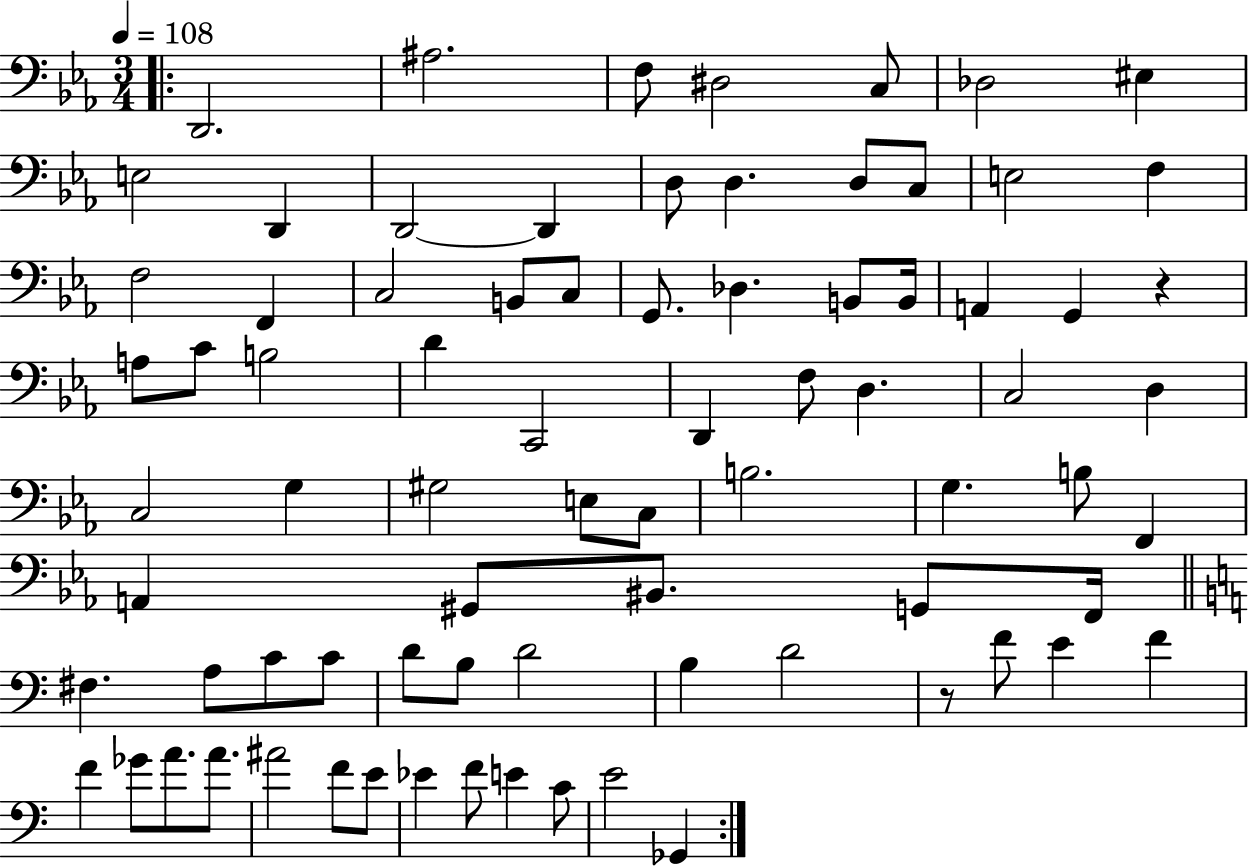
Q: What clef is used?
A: bass